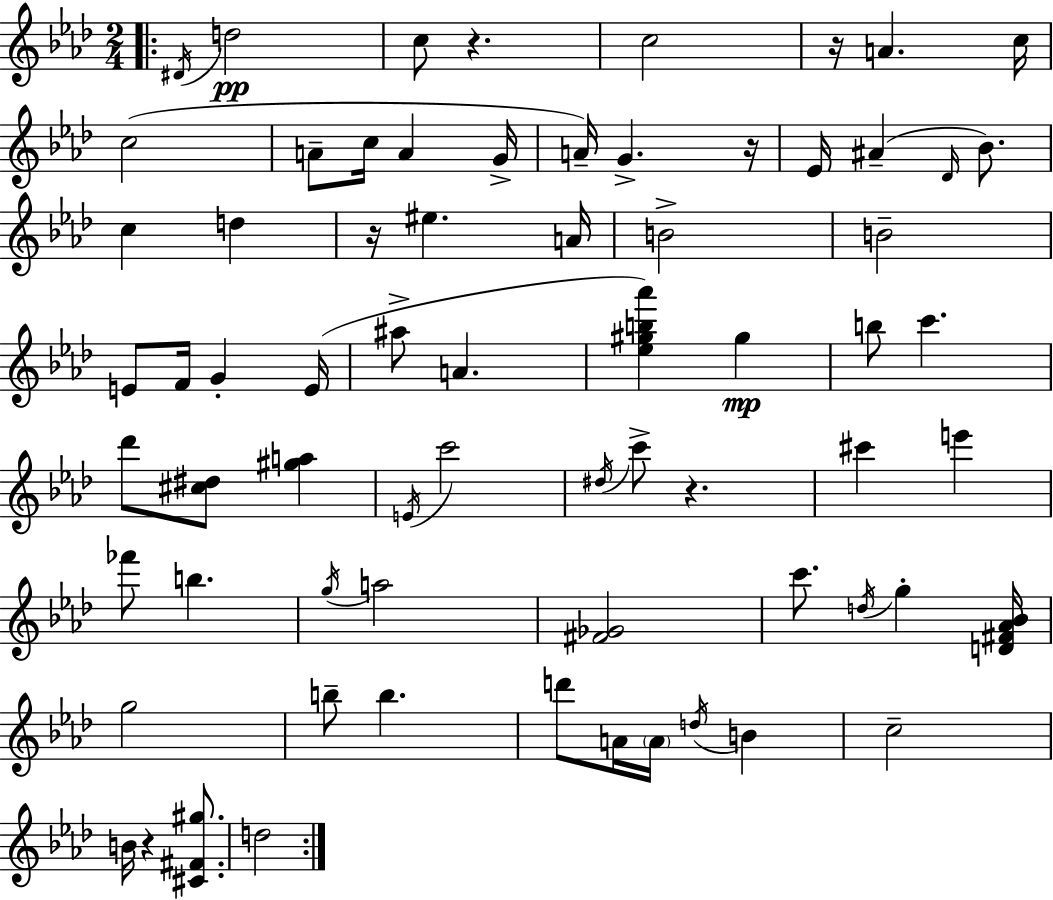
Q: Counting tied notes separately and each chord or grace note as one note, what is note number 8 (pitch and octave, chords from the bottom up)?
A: A4